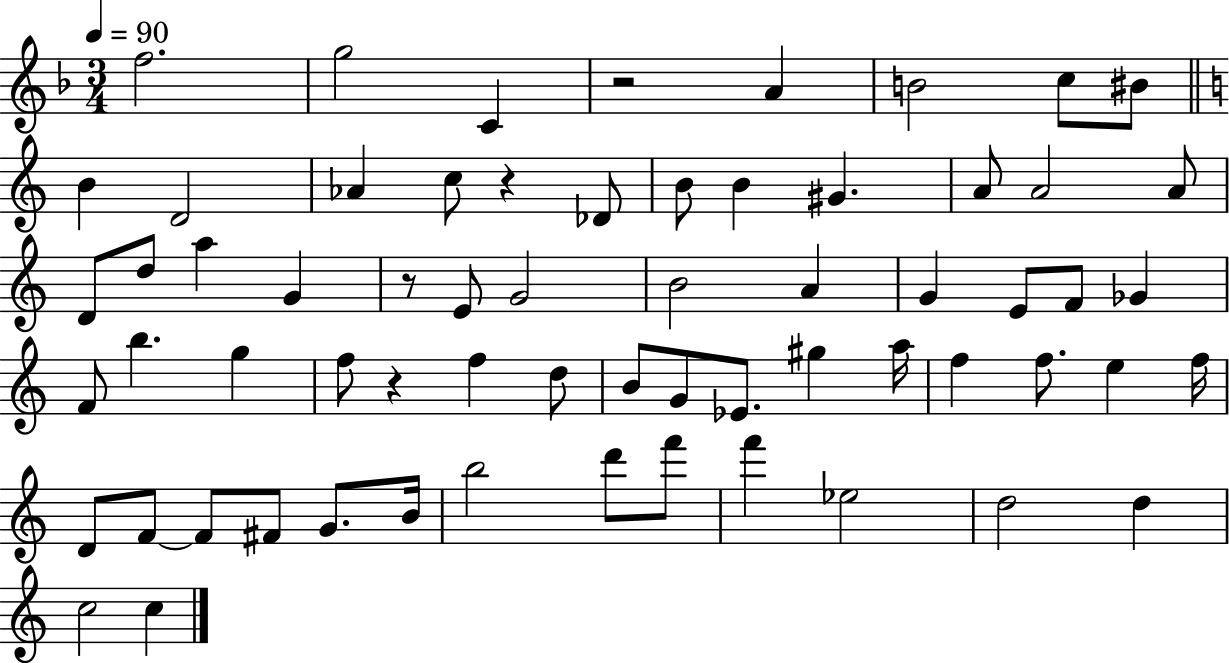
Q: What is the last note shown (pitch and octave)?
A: C5